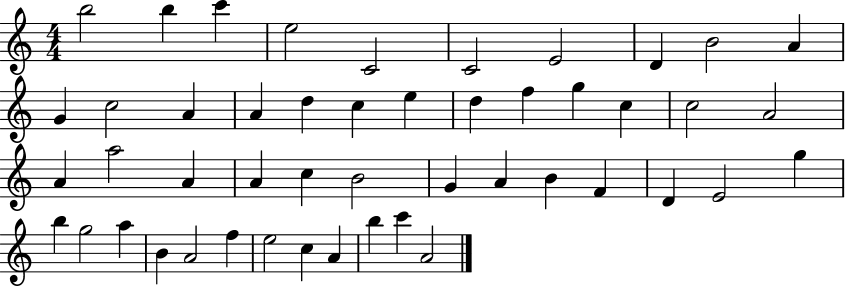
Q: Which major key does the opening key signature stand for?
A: C major